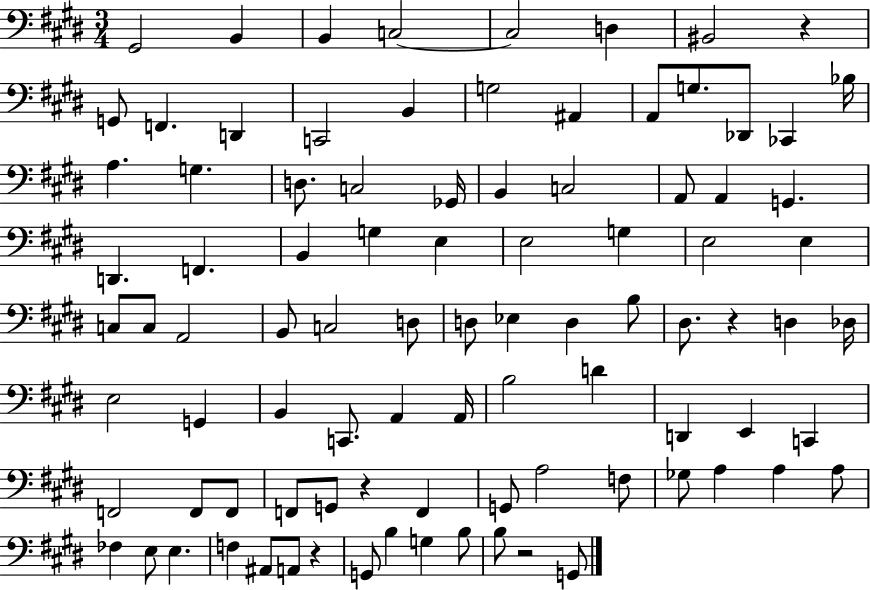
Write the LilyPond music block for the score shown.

{
  \clef bass
  \numericTimeSignature
  \time 3/4
  \key e \major
  gis,2 b,4 | b,4 c2~ | c2 d4 | bis,2 r4 | \break g,8 f,4. d,4 | c,2 b,4 | g2 ais,4 | a,8 g8. des,8 ces,4 bes16 | \break a4. g4. | d8. c2 ges,16 | b,4 c2 | a,8 a,4 g,4. | \break d,4. f,4. | b,4 g4 e4 | e2 g4 | e2 e4 | \break c8 c8 a,2 | b,8 c2 d8 | d8 ees4 d4 b8 | dis8. r4 d4 des16 | \break e2 g,4 | b,4 c,8. a,4 a,16 | b2 d'4 | d,4 e,4 c,4 | \break f,2 f,8 f,8 | f,8 g,8 r4 f,4 | g,8 a2 f8 | ges8 a4 a4 a8 | \break fes4 e8 e4. | f4 ais,8 a,8 r4 | g,8 b4 g4 b8 | b8 r2 g,8 | \break \bar "|."
}